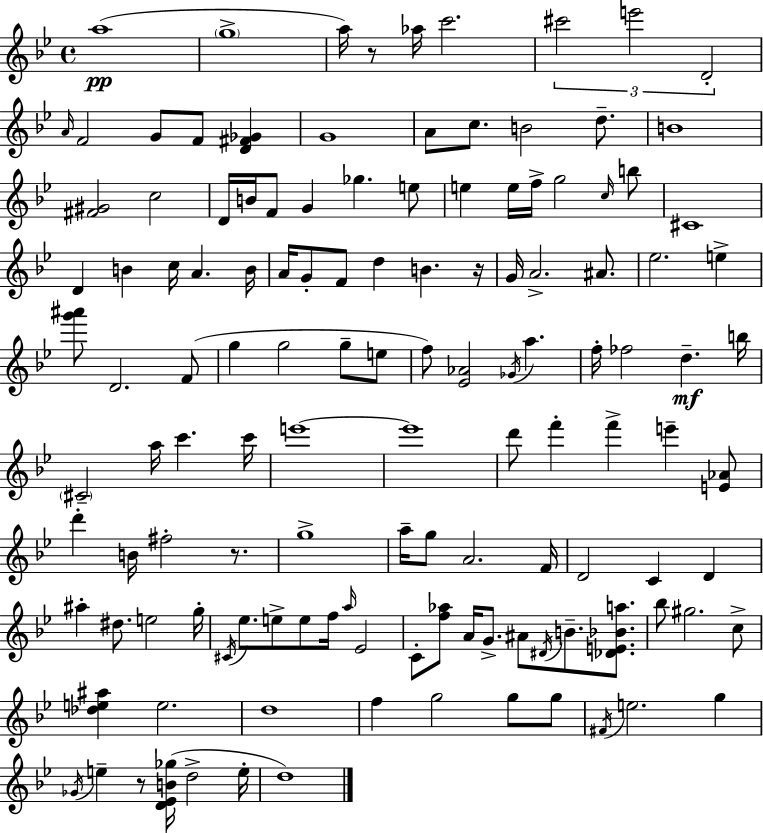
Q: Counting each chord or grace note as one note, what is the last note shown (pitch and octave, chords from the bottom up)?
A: D5